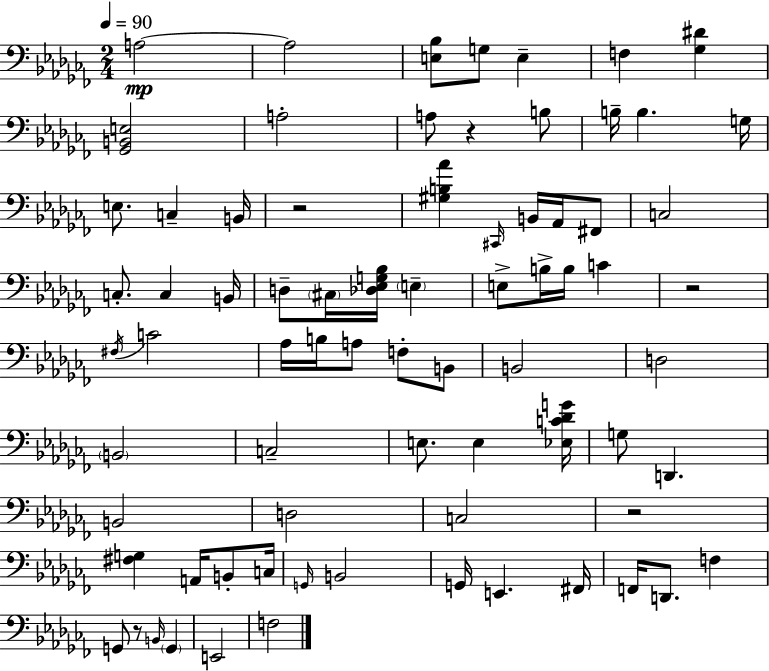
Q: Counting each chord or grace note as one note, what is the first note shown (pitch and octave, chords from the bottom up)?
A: A3